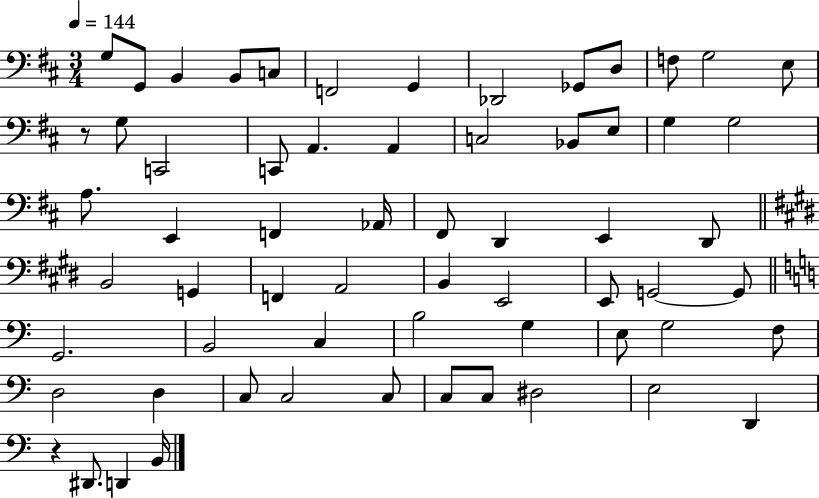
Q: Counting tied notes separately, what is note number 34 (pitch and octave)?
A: F2